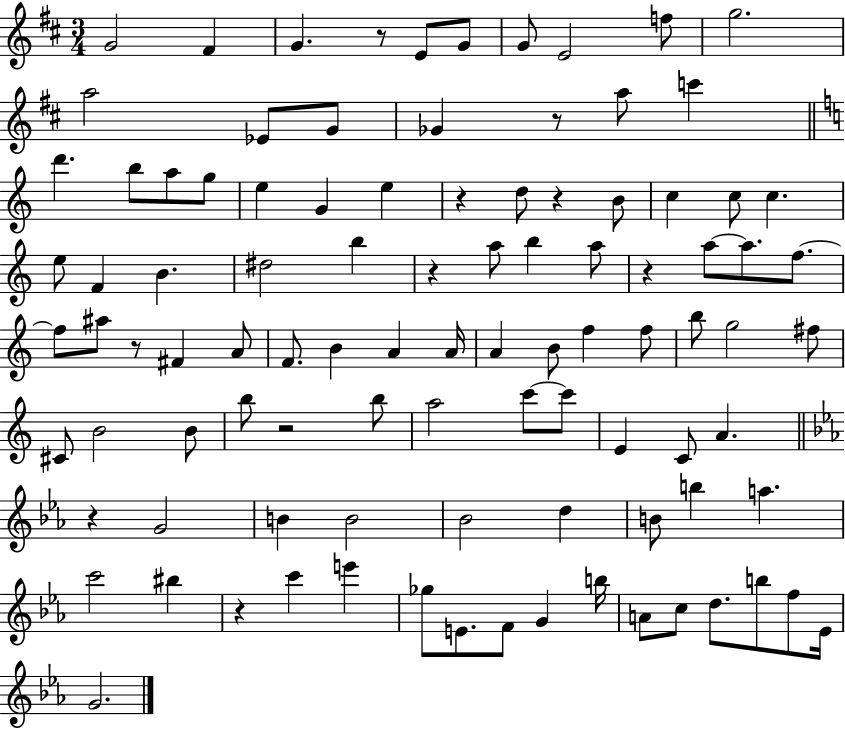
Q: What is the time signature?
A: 3/4